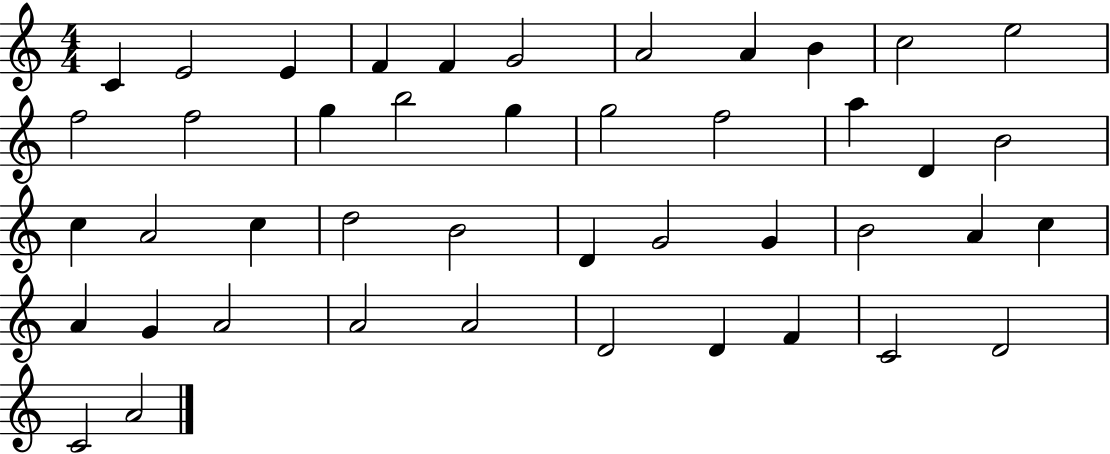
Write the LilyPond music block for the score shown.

{
  \clef treble
  \numericTimeSignature
  \time 4/4
  \key c \major
  c'4 e'2 e'4 | f'4 f'4 g'2 | a'2 a'4 b'4 | c''2 e''2 | \break f''2 f''2 | g''4 b''2 g''4 | g''2 f''2 | a''4 d'4 b'2 | \break c''4 a'2 c''4 | d''2 b'2 | d'4 g'2 g'4 | b'2 a'4 c''4 | \break a'4 g'4 a'2 | a'2 a'2 | d'2 d'4 f'4 | c'2 d'2 | \break c'2 a'2 | \bar "|."
}